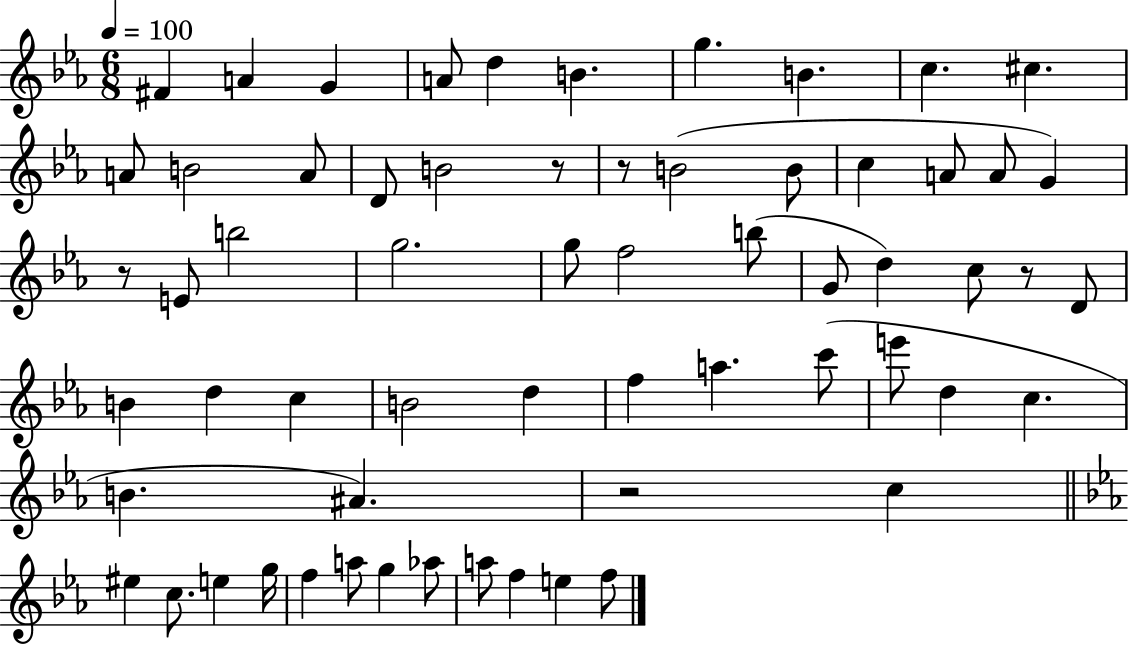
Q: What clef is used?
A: treble